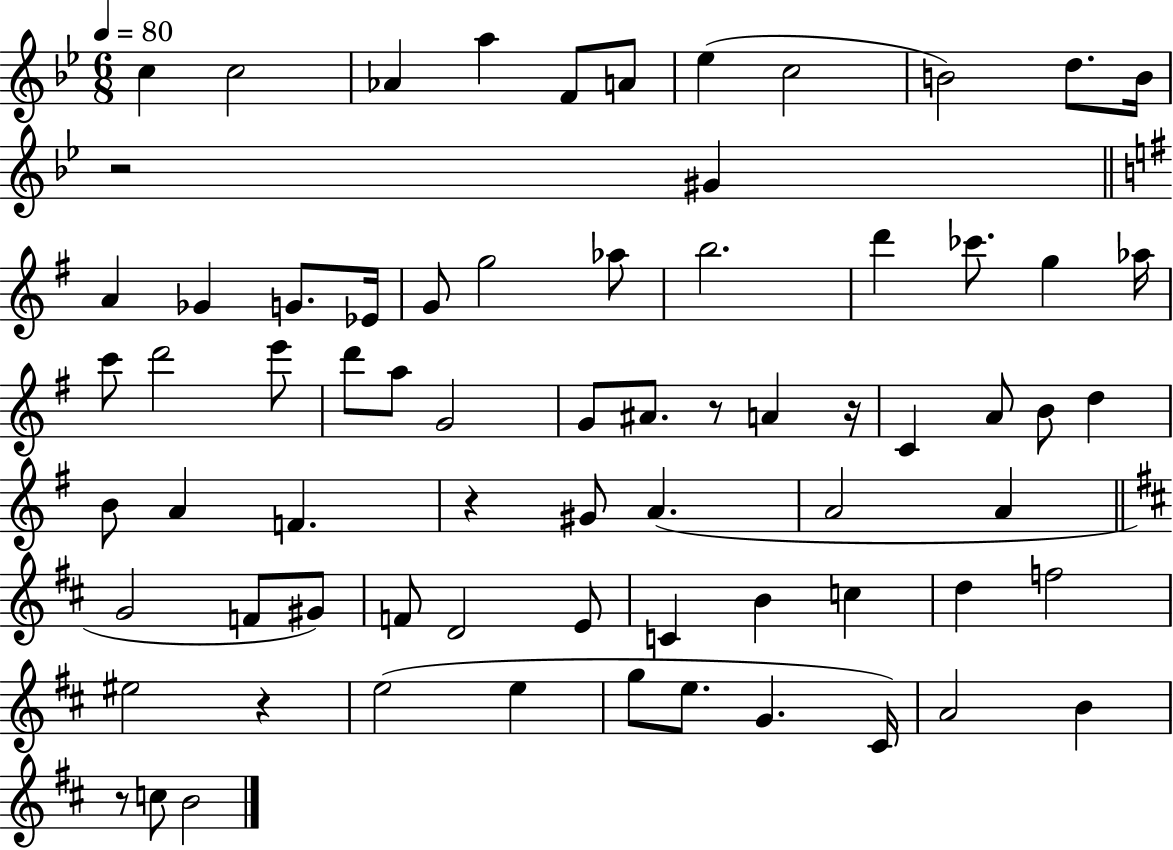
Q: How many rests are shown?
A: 6